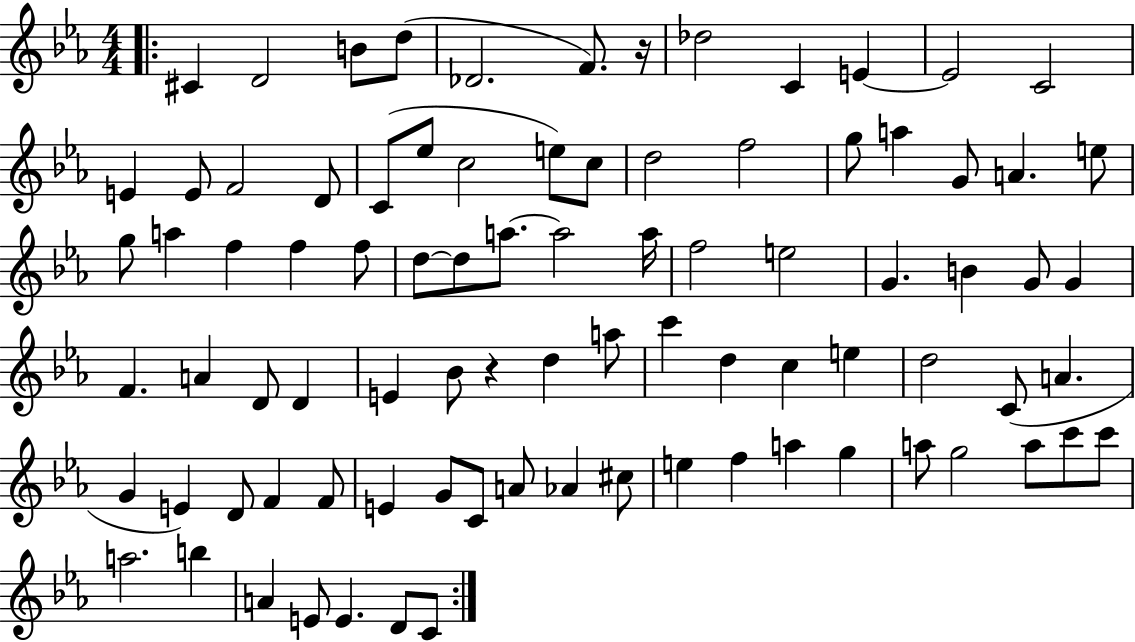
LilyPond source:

{
  \clef treble
  \numericTimeSignature
  \time 4/4
  \key ees \major
  \repeat volta 2 { \bar ".|:" cis'4 d'2 b'8 d''8( | des'2. f'8.) r16 | des''2 c'4 e'4~ | e'2 c'2 | \break e'4 e'8 f'2 d'8 | c'8( ees''8 c''2 e''8) c''8 | d''2 f''2 | g''8 a''4 g'8 a'4. e''8 | \break g''8 a''4 f''4 f''4 f''8 | d''8~ d''8 a''8.~ a''2 a''16 | f''2 e''2 | g'4. b'4 g'8 g'4 | \break f'4. a'4 d'8 d'4 | e'4 bes'8 r4 d''4 a''8 | c'''4 d''4 c''4 e''4 | d''2 c'8( a'4. | \break g'4 e'4) d'8 f'4 f'8 | e'4 g'8 c'8 a'8 aes'4 cis''8 | e''4 f''4 a''4 g''4 | a''8 g''2 a''8 c'''8 c'''8 | \break a''2. b''4 | a'4 e'8 e'4. d'8 c'8 | }
}